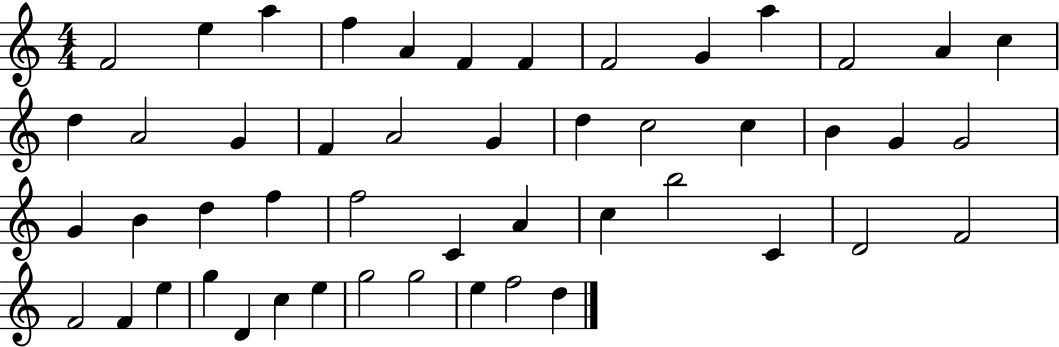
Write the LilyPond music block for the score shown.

{
  \clef treble
  \numericTimeSignature
  \time 4/4
  \key c \major
  f'2 e''4 a''4 | f''4 a'4 f'4 f'4 | f'2 g'4 a''4 | f'2 a'4 c''4 | \break d''4 a'2 g'4 | f'4 a'2 g'4 | d''4 c''2 c''4 | b'4 g'4 g'2 | \break g'4 b'4 d''4 f''4 | f''2 c'4 a'4 | c''4 b''2 c'4 | d'2 f'2 | \break f'2 f'4 e''4 | g''4 d'4 c''4 e''4 | g''2 g''2 | e''4 f''2 d''4 | \break \bar "|."
}